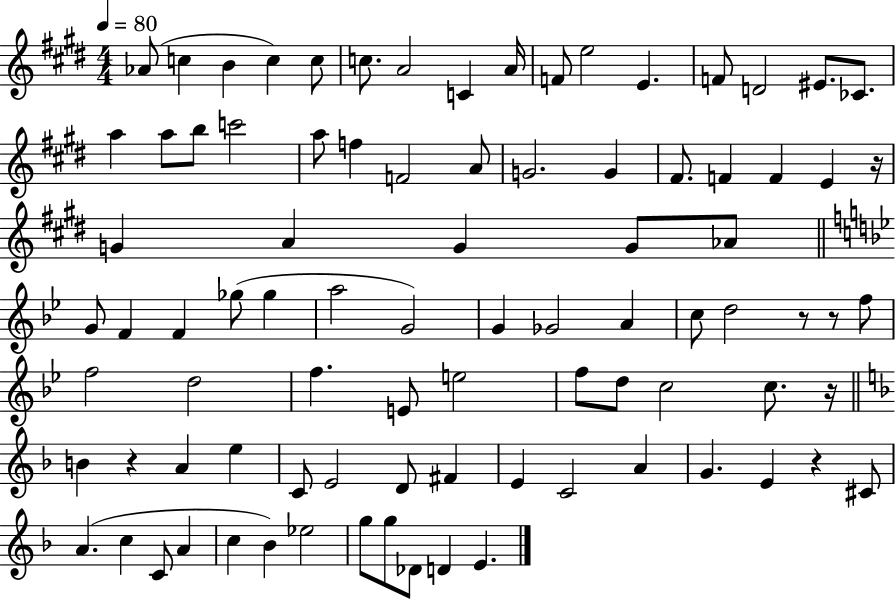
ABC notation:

X:1
T:
M:4/4
L:1/8
Q:1/4=80
K:E
(_A =c2 B2 =c2) =c | =c3/2 A4 =C2 A/2 | =F e4 E3 | =F =D4 ^E3/2 _C3/2 |
a2 a b =c'4 | a =f2 =F4 A | =G6 =G2 | F3/2 =F2 =F2 E2 z/2 |
=G2 A2 =G2 =G _A ||
K:Gm
G F2 F2 (_g _g2 | a4 G4) | G2 _G4 A2 | c d4 z z f |
f4 d4 | f3 =E =e4 | f d c4 c3/2 z/2 ||
K:Dm
=B2 z2 A2 e2 | C E4 D ^F2 | E2 C4 A2 | G3 E2 z2 ^C |
(A3 c2 C A2 | c2 B2) _e4 | g g _D =D2 E3 |]